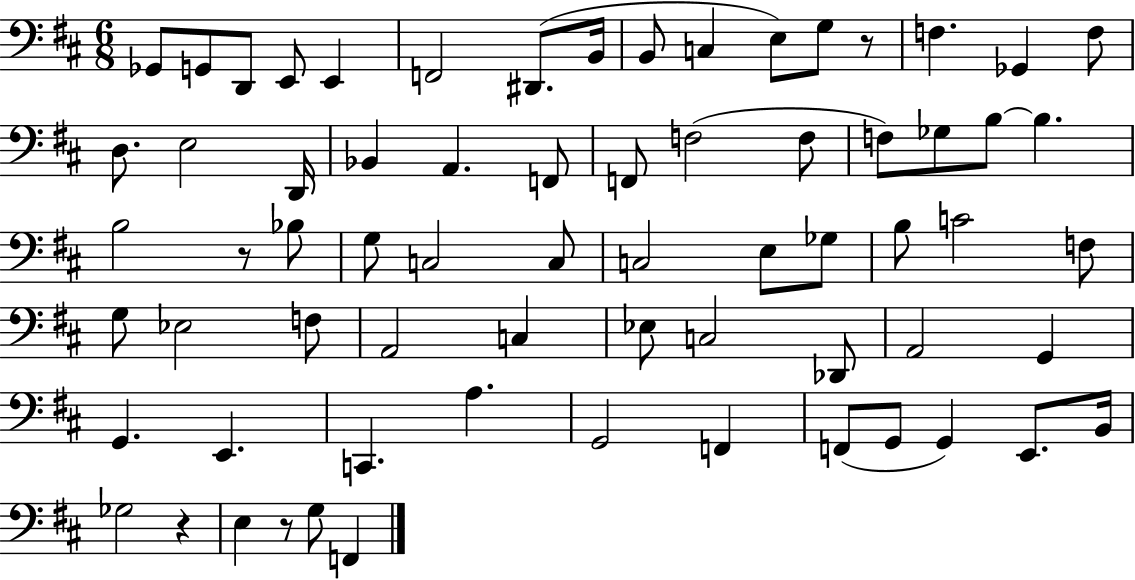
{
  \clef bass
  \numericTimeSignature
  \time 6/8
  \key d \major
  ges,8 g,8 d,8 e,8 e,4 | f,2 dis,8.( b,16 | b,8 c4 e8) g8 r8 | f4. ges,4 f8 | \break d8. e2 d,16 | bes,4 a,4. f,8 | f,8 f2( f8 | f8) ges8 b8~ b4. | \break b2 r8 bes8 | g8 c2 c8 | c2 e8 ges8 | b8 c'2 f8 | \break g8 ees2 f8 | a,2 c4 | ees8 c2 des,8 | a,2 g,4 | \break g,4. e,4. | c,4. a4. | g,2 f,4 | f,8( g,8 g,4) e,8. b,16 | \break ges2 r4 | e4 r8 g8 f,4 | \bar "|."
}